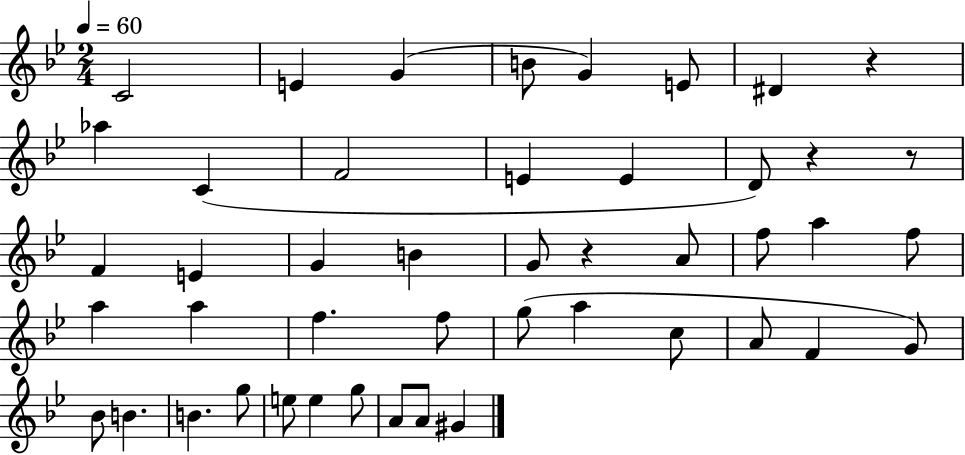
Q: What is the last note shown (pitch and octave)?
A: G#4